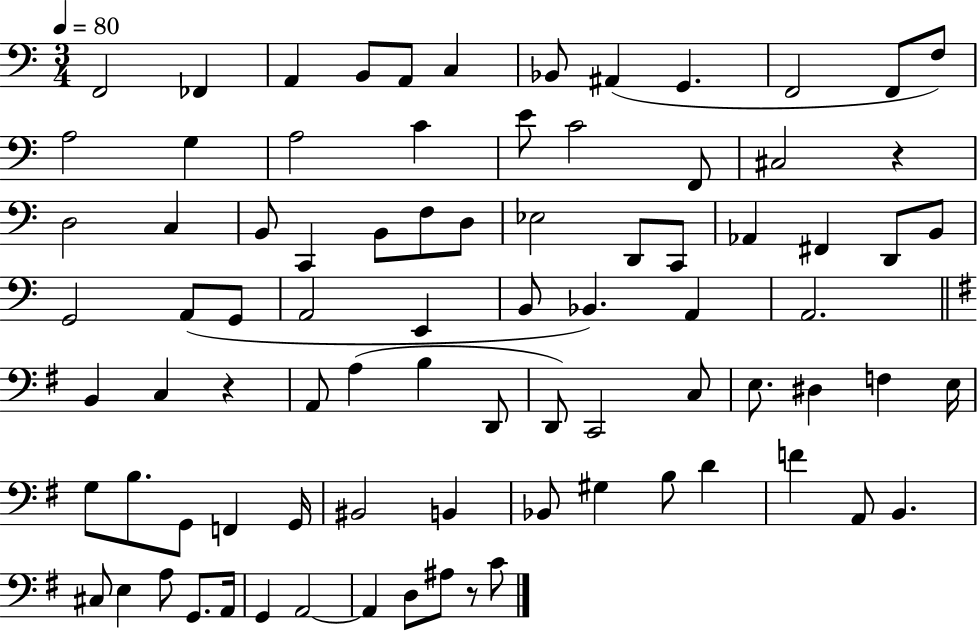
F2/h Fb2/q A2/q B2/e A2/e C3/q Bb2/e A#2/q G2/q. F2/h F2/e F3/e A3/h G3/q A3/h C4/q E4/e C4/h F2/e C#3/h R/q D3/h C3/q B2/e C2/q B2/e F3/e D3/e Eb3/h D2/e C2/e Ab2/q F#2/q D2/e B2/e G2/h A2/e G2/e A2/h E2/q B2/e Bb2/q. A2/q A2/h. B2/q C3/q R/q A2/e A3/q B3/q D2/e D2/e C2/h C3/e E3/e. D#3/q F3/q E3/s G3/e B3/e. G2/e F2/q G2/s B#2/h B2/q Bb2/e G#3/q B3/e D4/q F4/q A2/e B2/q. C#3/e E3/q A3/e G2/e. A2/s G2/q A2/h A2/q D3/e A#3/e R/e C4/e